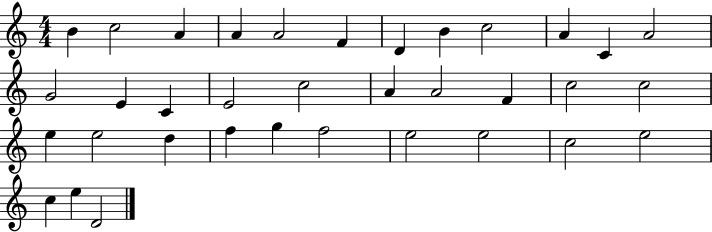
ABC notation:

X:1
T:
M:4/4
L:1/8
K:C
B2 c4 A2 | A2 A4 F2 | D2 B2 c4 | A2 C2 A4 |
G4 E2 C2 | E4 c4 | A2 A4 F2 | c4 c4 |
e2 e4 d2 | f2 g2 f4 | e4 e4 | c4 e4 |
c2 e2 D4 |]